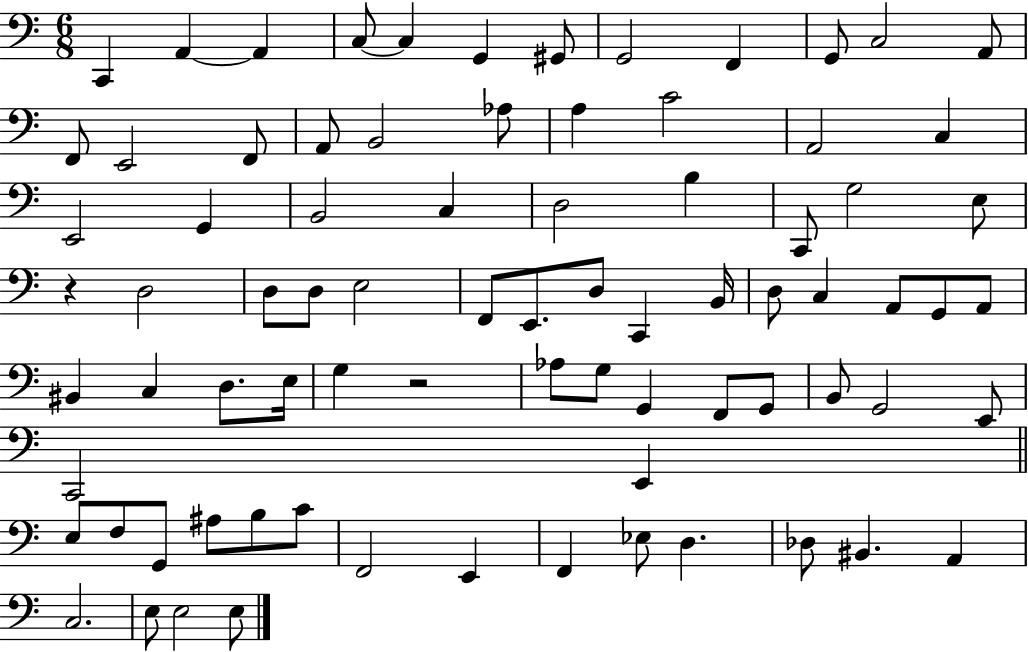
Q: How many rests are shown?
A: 2